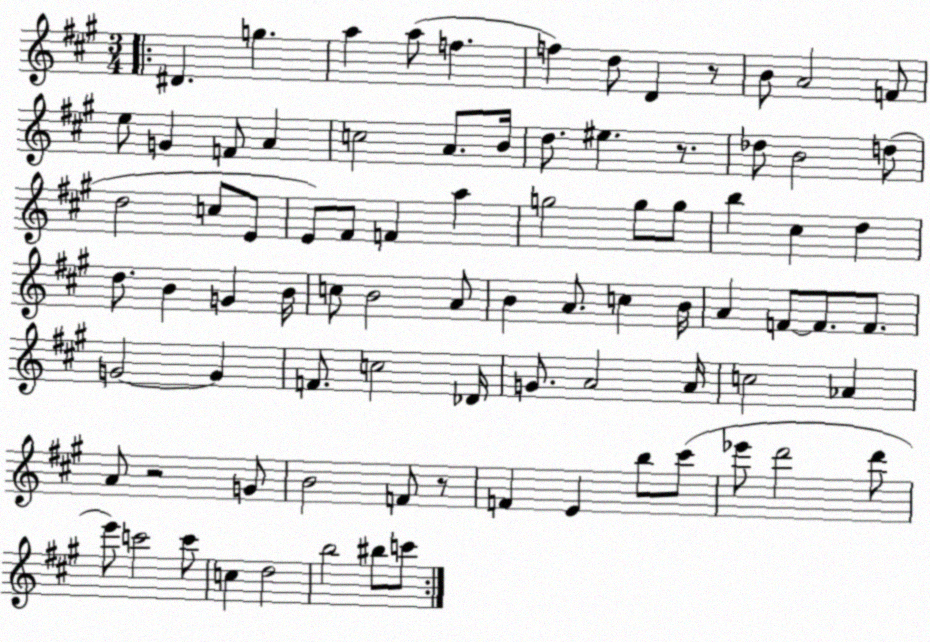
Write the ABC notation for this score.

X:1
T:
M:3/4
L:1/8
K:A
|: ^D3 =g3 | a2 (a =f3 | =f2) d D2 z | B A4 =F |
e =G2 =F A2 | =c4 A3/2 B/2 | d3/2 ^e3 z3/2 | _d B4 (=d |
d4 =c E | E) F =F2 a2 | =g4 =g =g | b2 c2 d2 |
d3/2 B2 =G2 B/2 | =c B4 A | B2 A3/2 =c2 B/2 | A2 =F- =F3/2 =F3/2 |
=G4- =G2 | =F3/2 =c4 _D/2 | =G3/2 A4 A/2 | =c4 _A2 |
A z4 =G | B4 =F z | =F2 E2 b (c' | _e' d'4 d' |
e') =c'4 =c' | =c2 d4 | b4 ^b =c' :|